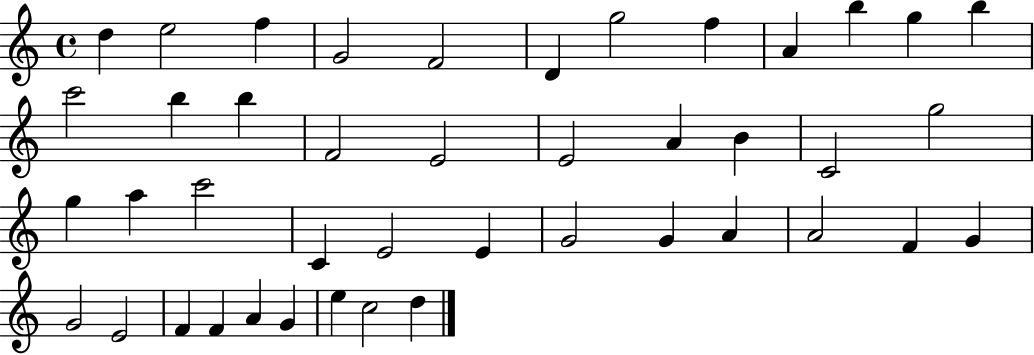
{
  \clef treble
  \time 4/4
  \defaultTimeSignature
  \key c \major
  d''4 e''2 f''4 | g'2 f'2 | d'4 g''2 f''4 | a'4 b''4 g''4 b''4 | \break c'''2 b''4 b''4 | f'2 e'2 | e'2 a'4 b'4 | c'2 g''2 | \break g''4 a''4 c'''2 | c'4 e'2 e'4 | g'2 g'4 a'4 | a'2 f'4 g'4 | \break g'2 e'2 | f'4 f'4 a'4 g'4 | e''4 c''2 d''4 | \bar "|."
}